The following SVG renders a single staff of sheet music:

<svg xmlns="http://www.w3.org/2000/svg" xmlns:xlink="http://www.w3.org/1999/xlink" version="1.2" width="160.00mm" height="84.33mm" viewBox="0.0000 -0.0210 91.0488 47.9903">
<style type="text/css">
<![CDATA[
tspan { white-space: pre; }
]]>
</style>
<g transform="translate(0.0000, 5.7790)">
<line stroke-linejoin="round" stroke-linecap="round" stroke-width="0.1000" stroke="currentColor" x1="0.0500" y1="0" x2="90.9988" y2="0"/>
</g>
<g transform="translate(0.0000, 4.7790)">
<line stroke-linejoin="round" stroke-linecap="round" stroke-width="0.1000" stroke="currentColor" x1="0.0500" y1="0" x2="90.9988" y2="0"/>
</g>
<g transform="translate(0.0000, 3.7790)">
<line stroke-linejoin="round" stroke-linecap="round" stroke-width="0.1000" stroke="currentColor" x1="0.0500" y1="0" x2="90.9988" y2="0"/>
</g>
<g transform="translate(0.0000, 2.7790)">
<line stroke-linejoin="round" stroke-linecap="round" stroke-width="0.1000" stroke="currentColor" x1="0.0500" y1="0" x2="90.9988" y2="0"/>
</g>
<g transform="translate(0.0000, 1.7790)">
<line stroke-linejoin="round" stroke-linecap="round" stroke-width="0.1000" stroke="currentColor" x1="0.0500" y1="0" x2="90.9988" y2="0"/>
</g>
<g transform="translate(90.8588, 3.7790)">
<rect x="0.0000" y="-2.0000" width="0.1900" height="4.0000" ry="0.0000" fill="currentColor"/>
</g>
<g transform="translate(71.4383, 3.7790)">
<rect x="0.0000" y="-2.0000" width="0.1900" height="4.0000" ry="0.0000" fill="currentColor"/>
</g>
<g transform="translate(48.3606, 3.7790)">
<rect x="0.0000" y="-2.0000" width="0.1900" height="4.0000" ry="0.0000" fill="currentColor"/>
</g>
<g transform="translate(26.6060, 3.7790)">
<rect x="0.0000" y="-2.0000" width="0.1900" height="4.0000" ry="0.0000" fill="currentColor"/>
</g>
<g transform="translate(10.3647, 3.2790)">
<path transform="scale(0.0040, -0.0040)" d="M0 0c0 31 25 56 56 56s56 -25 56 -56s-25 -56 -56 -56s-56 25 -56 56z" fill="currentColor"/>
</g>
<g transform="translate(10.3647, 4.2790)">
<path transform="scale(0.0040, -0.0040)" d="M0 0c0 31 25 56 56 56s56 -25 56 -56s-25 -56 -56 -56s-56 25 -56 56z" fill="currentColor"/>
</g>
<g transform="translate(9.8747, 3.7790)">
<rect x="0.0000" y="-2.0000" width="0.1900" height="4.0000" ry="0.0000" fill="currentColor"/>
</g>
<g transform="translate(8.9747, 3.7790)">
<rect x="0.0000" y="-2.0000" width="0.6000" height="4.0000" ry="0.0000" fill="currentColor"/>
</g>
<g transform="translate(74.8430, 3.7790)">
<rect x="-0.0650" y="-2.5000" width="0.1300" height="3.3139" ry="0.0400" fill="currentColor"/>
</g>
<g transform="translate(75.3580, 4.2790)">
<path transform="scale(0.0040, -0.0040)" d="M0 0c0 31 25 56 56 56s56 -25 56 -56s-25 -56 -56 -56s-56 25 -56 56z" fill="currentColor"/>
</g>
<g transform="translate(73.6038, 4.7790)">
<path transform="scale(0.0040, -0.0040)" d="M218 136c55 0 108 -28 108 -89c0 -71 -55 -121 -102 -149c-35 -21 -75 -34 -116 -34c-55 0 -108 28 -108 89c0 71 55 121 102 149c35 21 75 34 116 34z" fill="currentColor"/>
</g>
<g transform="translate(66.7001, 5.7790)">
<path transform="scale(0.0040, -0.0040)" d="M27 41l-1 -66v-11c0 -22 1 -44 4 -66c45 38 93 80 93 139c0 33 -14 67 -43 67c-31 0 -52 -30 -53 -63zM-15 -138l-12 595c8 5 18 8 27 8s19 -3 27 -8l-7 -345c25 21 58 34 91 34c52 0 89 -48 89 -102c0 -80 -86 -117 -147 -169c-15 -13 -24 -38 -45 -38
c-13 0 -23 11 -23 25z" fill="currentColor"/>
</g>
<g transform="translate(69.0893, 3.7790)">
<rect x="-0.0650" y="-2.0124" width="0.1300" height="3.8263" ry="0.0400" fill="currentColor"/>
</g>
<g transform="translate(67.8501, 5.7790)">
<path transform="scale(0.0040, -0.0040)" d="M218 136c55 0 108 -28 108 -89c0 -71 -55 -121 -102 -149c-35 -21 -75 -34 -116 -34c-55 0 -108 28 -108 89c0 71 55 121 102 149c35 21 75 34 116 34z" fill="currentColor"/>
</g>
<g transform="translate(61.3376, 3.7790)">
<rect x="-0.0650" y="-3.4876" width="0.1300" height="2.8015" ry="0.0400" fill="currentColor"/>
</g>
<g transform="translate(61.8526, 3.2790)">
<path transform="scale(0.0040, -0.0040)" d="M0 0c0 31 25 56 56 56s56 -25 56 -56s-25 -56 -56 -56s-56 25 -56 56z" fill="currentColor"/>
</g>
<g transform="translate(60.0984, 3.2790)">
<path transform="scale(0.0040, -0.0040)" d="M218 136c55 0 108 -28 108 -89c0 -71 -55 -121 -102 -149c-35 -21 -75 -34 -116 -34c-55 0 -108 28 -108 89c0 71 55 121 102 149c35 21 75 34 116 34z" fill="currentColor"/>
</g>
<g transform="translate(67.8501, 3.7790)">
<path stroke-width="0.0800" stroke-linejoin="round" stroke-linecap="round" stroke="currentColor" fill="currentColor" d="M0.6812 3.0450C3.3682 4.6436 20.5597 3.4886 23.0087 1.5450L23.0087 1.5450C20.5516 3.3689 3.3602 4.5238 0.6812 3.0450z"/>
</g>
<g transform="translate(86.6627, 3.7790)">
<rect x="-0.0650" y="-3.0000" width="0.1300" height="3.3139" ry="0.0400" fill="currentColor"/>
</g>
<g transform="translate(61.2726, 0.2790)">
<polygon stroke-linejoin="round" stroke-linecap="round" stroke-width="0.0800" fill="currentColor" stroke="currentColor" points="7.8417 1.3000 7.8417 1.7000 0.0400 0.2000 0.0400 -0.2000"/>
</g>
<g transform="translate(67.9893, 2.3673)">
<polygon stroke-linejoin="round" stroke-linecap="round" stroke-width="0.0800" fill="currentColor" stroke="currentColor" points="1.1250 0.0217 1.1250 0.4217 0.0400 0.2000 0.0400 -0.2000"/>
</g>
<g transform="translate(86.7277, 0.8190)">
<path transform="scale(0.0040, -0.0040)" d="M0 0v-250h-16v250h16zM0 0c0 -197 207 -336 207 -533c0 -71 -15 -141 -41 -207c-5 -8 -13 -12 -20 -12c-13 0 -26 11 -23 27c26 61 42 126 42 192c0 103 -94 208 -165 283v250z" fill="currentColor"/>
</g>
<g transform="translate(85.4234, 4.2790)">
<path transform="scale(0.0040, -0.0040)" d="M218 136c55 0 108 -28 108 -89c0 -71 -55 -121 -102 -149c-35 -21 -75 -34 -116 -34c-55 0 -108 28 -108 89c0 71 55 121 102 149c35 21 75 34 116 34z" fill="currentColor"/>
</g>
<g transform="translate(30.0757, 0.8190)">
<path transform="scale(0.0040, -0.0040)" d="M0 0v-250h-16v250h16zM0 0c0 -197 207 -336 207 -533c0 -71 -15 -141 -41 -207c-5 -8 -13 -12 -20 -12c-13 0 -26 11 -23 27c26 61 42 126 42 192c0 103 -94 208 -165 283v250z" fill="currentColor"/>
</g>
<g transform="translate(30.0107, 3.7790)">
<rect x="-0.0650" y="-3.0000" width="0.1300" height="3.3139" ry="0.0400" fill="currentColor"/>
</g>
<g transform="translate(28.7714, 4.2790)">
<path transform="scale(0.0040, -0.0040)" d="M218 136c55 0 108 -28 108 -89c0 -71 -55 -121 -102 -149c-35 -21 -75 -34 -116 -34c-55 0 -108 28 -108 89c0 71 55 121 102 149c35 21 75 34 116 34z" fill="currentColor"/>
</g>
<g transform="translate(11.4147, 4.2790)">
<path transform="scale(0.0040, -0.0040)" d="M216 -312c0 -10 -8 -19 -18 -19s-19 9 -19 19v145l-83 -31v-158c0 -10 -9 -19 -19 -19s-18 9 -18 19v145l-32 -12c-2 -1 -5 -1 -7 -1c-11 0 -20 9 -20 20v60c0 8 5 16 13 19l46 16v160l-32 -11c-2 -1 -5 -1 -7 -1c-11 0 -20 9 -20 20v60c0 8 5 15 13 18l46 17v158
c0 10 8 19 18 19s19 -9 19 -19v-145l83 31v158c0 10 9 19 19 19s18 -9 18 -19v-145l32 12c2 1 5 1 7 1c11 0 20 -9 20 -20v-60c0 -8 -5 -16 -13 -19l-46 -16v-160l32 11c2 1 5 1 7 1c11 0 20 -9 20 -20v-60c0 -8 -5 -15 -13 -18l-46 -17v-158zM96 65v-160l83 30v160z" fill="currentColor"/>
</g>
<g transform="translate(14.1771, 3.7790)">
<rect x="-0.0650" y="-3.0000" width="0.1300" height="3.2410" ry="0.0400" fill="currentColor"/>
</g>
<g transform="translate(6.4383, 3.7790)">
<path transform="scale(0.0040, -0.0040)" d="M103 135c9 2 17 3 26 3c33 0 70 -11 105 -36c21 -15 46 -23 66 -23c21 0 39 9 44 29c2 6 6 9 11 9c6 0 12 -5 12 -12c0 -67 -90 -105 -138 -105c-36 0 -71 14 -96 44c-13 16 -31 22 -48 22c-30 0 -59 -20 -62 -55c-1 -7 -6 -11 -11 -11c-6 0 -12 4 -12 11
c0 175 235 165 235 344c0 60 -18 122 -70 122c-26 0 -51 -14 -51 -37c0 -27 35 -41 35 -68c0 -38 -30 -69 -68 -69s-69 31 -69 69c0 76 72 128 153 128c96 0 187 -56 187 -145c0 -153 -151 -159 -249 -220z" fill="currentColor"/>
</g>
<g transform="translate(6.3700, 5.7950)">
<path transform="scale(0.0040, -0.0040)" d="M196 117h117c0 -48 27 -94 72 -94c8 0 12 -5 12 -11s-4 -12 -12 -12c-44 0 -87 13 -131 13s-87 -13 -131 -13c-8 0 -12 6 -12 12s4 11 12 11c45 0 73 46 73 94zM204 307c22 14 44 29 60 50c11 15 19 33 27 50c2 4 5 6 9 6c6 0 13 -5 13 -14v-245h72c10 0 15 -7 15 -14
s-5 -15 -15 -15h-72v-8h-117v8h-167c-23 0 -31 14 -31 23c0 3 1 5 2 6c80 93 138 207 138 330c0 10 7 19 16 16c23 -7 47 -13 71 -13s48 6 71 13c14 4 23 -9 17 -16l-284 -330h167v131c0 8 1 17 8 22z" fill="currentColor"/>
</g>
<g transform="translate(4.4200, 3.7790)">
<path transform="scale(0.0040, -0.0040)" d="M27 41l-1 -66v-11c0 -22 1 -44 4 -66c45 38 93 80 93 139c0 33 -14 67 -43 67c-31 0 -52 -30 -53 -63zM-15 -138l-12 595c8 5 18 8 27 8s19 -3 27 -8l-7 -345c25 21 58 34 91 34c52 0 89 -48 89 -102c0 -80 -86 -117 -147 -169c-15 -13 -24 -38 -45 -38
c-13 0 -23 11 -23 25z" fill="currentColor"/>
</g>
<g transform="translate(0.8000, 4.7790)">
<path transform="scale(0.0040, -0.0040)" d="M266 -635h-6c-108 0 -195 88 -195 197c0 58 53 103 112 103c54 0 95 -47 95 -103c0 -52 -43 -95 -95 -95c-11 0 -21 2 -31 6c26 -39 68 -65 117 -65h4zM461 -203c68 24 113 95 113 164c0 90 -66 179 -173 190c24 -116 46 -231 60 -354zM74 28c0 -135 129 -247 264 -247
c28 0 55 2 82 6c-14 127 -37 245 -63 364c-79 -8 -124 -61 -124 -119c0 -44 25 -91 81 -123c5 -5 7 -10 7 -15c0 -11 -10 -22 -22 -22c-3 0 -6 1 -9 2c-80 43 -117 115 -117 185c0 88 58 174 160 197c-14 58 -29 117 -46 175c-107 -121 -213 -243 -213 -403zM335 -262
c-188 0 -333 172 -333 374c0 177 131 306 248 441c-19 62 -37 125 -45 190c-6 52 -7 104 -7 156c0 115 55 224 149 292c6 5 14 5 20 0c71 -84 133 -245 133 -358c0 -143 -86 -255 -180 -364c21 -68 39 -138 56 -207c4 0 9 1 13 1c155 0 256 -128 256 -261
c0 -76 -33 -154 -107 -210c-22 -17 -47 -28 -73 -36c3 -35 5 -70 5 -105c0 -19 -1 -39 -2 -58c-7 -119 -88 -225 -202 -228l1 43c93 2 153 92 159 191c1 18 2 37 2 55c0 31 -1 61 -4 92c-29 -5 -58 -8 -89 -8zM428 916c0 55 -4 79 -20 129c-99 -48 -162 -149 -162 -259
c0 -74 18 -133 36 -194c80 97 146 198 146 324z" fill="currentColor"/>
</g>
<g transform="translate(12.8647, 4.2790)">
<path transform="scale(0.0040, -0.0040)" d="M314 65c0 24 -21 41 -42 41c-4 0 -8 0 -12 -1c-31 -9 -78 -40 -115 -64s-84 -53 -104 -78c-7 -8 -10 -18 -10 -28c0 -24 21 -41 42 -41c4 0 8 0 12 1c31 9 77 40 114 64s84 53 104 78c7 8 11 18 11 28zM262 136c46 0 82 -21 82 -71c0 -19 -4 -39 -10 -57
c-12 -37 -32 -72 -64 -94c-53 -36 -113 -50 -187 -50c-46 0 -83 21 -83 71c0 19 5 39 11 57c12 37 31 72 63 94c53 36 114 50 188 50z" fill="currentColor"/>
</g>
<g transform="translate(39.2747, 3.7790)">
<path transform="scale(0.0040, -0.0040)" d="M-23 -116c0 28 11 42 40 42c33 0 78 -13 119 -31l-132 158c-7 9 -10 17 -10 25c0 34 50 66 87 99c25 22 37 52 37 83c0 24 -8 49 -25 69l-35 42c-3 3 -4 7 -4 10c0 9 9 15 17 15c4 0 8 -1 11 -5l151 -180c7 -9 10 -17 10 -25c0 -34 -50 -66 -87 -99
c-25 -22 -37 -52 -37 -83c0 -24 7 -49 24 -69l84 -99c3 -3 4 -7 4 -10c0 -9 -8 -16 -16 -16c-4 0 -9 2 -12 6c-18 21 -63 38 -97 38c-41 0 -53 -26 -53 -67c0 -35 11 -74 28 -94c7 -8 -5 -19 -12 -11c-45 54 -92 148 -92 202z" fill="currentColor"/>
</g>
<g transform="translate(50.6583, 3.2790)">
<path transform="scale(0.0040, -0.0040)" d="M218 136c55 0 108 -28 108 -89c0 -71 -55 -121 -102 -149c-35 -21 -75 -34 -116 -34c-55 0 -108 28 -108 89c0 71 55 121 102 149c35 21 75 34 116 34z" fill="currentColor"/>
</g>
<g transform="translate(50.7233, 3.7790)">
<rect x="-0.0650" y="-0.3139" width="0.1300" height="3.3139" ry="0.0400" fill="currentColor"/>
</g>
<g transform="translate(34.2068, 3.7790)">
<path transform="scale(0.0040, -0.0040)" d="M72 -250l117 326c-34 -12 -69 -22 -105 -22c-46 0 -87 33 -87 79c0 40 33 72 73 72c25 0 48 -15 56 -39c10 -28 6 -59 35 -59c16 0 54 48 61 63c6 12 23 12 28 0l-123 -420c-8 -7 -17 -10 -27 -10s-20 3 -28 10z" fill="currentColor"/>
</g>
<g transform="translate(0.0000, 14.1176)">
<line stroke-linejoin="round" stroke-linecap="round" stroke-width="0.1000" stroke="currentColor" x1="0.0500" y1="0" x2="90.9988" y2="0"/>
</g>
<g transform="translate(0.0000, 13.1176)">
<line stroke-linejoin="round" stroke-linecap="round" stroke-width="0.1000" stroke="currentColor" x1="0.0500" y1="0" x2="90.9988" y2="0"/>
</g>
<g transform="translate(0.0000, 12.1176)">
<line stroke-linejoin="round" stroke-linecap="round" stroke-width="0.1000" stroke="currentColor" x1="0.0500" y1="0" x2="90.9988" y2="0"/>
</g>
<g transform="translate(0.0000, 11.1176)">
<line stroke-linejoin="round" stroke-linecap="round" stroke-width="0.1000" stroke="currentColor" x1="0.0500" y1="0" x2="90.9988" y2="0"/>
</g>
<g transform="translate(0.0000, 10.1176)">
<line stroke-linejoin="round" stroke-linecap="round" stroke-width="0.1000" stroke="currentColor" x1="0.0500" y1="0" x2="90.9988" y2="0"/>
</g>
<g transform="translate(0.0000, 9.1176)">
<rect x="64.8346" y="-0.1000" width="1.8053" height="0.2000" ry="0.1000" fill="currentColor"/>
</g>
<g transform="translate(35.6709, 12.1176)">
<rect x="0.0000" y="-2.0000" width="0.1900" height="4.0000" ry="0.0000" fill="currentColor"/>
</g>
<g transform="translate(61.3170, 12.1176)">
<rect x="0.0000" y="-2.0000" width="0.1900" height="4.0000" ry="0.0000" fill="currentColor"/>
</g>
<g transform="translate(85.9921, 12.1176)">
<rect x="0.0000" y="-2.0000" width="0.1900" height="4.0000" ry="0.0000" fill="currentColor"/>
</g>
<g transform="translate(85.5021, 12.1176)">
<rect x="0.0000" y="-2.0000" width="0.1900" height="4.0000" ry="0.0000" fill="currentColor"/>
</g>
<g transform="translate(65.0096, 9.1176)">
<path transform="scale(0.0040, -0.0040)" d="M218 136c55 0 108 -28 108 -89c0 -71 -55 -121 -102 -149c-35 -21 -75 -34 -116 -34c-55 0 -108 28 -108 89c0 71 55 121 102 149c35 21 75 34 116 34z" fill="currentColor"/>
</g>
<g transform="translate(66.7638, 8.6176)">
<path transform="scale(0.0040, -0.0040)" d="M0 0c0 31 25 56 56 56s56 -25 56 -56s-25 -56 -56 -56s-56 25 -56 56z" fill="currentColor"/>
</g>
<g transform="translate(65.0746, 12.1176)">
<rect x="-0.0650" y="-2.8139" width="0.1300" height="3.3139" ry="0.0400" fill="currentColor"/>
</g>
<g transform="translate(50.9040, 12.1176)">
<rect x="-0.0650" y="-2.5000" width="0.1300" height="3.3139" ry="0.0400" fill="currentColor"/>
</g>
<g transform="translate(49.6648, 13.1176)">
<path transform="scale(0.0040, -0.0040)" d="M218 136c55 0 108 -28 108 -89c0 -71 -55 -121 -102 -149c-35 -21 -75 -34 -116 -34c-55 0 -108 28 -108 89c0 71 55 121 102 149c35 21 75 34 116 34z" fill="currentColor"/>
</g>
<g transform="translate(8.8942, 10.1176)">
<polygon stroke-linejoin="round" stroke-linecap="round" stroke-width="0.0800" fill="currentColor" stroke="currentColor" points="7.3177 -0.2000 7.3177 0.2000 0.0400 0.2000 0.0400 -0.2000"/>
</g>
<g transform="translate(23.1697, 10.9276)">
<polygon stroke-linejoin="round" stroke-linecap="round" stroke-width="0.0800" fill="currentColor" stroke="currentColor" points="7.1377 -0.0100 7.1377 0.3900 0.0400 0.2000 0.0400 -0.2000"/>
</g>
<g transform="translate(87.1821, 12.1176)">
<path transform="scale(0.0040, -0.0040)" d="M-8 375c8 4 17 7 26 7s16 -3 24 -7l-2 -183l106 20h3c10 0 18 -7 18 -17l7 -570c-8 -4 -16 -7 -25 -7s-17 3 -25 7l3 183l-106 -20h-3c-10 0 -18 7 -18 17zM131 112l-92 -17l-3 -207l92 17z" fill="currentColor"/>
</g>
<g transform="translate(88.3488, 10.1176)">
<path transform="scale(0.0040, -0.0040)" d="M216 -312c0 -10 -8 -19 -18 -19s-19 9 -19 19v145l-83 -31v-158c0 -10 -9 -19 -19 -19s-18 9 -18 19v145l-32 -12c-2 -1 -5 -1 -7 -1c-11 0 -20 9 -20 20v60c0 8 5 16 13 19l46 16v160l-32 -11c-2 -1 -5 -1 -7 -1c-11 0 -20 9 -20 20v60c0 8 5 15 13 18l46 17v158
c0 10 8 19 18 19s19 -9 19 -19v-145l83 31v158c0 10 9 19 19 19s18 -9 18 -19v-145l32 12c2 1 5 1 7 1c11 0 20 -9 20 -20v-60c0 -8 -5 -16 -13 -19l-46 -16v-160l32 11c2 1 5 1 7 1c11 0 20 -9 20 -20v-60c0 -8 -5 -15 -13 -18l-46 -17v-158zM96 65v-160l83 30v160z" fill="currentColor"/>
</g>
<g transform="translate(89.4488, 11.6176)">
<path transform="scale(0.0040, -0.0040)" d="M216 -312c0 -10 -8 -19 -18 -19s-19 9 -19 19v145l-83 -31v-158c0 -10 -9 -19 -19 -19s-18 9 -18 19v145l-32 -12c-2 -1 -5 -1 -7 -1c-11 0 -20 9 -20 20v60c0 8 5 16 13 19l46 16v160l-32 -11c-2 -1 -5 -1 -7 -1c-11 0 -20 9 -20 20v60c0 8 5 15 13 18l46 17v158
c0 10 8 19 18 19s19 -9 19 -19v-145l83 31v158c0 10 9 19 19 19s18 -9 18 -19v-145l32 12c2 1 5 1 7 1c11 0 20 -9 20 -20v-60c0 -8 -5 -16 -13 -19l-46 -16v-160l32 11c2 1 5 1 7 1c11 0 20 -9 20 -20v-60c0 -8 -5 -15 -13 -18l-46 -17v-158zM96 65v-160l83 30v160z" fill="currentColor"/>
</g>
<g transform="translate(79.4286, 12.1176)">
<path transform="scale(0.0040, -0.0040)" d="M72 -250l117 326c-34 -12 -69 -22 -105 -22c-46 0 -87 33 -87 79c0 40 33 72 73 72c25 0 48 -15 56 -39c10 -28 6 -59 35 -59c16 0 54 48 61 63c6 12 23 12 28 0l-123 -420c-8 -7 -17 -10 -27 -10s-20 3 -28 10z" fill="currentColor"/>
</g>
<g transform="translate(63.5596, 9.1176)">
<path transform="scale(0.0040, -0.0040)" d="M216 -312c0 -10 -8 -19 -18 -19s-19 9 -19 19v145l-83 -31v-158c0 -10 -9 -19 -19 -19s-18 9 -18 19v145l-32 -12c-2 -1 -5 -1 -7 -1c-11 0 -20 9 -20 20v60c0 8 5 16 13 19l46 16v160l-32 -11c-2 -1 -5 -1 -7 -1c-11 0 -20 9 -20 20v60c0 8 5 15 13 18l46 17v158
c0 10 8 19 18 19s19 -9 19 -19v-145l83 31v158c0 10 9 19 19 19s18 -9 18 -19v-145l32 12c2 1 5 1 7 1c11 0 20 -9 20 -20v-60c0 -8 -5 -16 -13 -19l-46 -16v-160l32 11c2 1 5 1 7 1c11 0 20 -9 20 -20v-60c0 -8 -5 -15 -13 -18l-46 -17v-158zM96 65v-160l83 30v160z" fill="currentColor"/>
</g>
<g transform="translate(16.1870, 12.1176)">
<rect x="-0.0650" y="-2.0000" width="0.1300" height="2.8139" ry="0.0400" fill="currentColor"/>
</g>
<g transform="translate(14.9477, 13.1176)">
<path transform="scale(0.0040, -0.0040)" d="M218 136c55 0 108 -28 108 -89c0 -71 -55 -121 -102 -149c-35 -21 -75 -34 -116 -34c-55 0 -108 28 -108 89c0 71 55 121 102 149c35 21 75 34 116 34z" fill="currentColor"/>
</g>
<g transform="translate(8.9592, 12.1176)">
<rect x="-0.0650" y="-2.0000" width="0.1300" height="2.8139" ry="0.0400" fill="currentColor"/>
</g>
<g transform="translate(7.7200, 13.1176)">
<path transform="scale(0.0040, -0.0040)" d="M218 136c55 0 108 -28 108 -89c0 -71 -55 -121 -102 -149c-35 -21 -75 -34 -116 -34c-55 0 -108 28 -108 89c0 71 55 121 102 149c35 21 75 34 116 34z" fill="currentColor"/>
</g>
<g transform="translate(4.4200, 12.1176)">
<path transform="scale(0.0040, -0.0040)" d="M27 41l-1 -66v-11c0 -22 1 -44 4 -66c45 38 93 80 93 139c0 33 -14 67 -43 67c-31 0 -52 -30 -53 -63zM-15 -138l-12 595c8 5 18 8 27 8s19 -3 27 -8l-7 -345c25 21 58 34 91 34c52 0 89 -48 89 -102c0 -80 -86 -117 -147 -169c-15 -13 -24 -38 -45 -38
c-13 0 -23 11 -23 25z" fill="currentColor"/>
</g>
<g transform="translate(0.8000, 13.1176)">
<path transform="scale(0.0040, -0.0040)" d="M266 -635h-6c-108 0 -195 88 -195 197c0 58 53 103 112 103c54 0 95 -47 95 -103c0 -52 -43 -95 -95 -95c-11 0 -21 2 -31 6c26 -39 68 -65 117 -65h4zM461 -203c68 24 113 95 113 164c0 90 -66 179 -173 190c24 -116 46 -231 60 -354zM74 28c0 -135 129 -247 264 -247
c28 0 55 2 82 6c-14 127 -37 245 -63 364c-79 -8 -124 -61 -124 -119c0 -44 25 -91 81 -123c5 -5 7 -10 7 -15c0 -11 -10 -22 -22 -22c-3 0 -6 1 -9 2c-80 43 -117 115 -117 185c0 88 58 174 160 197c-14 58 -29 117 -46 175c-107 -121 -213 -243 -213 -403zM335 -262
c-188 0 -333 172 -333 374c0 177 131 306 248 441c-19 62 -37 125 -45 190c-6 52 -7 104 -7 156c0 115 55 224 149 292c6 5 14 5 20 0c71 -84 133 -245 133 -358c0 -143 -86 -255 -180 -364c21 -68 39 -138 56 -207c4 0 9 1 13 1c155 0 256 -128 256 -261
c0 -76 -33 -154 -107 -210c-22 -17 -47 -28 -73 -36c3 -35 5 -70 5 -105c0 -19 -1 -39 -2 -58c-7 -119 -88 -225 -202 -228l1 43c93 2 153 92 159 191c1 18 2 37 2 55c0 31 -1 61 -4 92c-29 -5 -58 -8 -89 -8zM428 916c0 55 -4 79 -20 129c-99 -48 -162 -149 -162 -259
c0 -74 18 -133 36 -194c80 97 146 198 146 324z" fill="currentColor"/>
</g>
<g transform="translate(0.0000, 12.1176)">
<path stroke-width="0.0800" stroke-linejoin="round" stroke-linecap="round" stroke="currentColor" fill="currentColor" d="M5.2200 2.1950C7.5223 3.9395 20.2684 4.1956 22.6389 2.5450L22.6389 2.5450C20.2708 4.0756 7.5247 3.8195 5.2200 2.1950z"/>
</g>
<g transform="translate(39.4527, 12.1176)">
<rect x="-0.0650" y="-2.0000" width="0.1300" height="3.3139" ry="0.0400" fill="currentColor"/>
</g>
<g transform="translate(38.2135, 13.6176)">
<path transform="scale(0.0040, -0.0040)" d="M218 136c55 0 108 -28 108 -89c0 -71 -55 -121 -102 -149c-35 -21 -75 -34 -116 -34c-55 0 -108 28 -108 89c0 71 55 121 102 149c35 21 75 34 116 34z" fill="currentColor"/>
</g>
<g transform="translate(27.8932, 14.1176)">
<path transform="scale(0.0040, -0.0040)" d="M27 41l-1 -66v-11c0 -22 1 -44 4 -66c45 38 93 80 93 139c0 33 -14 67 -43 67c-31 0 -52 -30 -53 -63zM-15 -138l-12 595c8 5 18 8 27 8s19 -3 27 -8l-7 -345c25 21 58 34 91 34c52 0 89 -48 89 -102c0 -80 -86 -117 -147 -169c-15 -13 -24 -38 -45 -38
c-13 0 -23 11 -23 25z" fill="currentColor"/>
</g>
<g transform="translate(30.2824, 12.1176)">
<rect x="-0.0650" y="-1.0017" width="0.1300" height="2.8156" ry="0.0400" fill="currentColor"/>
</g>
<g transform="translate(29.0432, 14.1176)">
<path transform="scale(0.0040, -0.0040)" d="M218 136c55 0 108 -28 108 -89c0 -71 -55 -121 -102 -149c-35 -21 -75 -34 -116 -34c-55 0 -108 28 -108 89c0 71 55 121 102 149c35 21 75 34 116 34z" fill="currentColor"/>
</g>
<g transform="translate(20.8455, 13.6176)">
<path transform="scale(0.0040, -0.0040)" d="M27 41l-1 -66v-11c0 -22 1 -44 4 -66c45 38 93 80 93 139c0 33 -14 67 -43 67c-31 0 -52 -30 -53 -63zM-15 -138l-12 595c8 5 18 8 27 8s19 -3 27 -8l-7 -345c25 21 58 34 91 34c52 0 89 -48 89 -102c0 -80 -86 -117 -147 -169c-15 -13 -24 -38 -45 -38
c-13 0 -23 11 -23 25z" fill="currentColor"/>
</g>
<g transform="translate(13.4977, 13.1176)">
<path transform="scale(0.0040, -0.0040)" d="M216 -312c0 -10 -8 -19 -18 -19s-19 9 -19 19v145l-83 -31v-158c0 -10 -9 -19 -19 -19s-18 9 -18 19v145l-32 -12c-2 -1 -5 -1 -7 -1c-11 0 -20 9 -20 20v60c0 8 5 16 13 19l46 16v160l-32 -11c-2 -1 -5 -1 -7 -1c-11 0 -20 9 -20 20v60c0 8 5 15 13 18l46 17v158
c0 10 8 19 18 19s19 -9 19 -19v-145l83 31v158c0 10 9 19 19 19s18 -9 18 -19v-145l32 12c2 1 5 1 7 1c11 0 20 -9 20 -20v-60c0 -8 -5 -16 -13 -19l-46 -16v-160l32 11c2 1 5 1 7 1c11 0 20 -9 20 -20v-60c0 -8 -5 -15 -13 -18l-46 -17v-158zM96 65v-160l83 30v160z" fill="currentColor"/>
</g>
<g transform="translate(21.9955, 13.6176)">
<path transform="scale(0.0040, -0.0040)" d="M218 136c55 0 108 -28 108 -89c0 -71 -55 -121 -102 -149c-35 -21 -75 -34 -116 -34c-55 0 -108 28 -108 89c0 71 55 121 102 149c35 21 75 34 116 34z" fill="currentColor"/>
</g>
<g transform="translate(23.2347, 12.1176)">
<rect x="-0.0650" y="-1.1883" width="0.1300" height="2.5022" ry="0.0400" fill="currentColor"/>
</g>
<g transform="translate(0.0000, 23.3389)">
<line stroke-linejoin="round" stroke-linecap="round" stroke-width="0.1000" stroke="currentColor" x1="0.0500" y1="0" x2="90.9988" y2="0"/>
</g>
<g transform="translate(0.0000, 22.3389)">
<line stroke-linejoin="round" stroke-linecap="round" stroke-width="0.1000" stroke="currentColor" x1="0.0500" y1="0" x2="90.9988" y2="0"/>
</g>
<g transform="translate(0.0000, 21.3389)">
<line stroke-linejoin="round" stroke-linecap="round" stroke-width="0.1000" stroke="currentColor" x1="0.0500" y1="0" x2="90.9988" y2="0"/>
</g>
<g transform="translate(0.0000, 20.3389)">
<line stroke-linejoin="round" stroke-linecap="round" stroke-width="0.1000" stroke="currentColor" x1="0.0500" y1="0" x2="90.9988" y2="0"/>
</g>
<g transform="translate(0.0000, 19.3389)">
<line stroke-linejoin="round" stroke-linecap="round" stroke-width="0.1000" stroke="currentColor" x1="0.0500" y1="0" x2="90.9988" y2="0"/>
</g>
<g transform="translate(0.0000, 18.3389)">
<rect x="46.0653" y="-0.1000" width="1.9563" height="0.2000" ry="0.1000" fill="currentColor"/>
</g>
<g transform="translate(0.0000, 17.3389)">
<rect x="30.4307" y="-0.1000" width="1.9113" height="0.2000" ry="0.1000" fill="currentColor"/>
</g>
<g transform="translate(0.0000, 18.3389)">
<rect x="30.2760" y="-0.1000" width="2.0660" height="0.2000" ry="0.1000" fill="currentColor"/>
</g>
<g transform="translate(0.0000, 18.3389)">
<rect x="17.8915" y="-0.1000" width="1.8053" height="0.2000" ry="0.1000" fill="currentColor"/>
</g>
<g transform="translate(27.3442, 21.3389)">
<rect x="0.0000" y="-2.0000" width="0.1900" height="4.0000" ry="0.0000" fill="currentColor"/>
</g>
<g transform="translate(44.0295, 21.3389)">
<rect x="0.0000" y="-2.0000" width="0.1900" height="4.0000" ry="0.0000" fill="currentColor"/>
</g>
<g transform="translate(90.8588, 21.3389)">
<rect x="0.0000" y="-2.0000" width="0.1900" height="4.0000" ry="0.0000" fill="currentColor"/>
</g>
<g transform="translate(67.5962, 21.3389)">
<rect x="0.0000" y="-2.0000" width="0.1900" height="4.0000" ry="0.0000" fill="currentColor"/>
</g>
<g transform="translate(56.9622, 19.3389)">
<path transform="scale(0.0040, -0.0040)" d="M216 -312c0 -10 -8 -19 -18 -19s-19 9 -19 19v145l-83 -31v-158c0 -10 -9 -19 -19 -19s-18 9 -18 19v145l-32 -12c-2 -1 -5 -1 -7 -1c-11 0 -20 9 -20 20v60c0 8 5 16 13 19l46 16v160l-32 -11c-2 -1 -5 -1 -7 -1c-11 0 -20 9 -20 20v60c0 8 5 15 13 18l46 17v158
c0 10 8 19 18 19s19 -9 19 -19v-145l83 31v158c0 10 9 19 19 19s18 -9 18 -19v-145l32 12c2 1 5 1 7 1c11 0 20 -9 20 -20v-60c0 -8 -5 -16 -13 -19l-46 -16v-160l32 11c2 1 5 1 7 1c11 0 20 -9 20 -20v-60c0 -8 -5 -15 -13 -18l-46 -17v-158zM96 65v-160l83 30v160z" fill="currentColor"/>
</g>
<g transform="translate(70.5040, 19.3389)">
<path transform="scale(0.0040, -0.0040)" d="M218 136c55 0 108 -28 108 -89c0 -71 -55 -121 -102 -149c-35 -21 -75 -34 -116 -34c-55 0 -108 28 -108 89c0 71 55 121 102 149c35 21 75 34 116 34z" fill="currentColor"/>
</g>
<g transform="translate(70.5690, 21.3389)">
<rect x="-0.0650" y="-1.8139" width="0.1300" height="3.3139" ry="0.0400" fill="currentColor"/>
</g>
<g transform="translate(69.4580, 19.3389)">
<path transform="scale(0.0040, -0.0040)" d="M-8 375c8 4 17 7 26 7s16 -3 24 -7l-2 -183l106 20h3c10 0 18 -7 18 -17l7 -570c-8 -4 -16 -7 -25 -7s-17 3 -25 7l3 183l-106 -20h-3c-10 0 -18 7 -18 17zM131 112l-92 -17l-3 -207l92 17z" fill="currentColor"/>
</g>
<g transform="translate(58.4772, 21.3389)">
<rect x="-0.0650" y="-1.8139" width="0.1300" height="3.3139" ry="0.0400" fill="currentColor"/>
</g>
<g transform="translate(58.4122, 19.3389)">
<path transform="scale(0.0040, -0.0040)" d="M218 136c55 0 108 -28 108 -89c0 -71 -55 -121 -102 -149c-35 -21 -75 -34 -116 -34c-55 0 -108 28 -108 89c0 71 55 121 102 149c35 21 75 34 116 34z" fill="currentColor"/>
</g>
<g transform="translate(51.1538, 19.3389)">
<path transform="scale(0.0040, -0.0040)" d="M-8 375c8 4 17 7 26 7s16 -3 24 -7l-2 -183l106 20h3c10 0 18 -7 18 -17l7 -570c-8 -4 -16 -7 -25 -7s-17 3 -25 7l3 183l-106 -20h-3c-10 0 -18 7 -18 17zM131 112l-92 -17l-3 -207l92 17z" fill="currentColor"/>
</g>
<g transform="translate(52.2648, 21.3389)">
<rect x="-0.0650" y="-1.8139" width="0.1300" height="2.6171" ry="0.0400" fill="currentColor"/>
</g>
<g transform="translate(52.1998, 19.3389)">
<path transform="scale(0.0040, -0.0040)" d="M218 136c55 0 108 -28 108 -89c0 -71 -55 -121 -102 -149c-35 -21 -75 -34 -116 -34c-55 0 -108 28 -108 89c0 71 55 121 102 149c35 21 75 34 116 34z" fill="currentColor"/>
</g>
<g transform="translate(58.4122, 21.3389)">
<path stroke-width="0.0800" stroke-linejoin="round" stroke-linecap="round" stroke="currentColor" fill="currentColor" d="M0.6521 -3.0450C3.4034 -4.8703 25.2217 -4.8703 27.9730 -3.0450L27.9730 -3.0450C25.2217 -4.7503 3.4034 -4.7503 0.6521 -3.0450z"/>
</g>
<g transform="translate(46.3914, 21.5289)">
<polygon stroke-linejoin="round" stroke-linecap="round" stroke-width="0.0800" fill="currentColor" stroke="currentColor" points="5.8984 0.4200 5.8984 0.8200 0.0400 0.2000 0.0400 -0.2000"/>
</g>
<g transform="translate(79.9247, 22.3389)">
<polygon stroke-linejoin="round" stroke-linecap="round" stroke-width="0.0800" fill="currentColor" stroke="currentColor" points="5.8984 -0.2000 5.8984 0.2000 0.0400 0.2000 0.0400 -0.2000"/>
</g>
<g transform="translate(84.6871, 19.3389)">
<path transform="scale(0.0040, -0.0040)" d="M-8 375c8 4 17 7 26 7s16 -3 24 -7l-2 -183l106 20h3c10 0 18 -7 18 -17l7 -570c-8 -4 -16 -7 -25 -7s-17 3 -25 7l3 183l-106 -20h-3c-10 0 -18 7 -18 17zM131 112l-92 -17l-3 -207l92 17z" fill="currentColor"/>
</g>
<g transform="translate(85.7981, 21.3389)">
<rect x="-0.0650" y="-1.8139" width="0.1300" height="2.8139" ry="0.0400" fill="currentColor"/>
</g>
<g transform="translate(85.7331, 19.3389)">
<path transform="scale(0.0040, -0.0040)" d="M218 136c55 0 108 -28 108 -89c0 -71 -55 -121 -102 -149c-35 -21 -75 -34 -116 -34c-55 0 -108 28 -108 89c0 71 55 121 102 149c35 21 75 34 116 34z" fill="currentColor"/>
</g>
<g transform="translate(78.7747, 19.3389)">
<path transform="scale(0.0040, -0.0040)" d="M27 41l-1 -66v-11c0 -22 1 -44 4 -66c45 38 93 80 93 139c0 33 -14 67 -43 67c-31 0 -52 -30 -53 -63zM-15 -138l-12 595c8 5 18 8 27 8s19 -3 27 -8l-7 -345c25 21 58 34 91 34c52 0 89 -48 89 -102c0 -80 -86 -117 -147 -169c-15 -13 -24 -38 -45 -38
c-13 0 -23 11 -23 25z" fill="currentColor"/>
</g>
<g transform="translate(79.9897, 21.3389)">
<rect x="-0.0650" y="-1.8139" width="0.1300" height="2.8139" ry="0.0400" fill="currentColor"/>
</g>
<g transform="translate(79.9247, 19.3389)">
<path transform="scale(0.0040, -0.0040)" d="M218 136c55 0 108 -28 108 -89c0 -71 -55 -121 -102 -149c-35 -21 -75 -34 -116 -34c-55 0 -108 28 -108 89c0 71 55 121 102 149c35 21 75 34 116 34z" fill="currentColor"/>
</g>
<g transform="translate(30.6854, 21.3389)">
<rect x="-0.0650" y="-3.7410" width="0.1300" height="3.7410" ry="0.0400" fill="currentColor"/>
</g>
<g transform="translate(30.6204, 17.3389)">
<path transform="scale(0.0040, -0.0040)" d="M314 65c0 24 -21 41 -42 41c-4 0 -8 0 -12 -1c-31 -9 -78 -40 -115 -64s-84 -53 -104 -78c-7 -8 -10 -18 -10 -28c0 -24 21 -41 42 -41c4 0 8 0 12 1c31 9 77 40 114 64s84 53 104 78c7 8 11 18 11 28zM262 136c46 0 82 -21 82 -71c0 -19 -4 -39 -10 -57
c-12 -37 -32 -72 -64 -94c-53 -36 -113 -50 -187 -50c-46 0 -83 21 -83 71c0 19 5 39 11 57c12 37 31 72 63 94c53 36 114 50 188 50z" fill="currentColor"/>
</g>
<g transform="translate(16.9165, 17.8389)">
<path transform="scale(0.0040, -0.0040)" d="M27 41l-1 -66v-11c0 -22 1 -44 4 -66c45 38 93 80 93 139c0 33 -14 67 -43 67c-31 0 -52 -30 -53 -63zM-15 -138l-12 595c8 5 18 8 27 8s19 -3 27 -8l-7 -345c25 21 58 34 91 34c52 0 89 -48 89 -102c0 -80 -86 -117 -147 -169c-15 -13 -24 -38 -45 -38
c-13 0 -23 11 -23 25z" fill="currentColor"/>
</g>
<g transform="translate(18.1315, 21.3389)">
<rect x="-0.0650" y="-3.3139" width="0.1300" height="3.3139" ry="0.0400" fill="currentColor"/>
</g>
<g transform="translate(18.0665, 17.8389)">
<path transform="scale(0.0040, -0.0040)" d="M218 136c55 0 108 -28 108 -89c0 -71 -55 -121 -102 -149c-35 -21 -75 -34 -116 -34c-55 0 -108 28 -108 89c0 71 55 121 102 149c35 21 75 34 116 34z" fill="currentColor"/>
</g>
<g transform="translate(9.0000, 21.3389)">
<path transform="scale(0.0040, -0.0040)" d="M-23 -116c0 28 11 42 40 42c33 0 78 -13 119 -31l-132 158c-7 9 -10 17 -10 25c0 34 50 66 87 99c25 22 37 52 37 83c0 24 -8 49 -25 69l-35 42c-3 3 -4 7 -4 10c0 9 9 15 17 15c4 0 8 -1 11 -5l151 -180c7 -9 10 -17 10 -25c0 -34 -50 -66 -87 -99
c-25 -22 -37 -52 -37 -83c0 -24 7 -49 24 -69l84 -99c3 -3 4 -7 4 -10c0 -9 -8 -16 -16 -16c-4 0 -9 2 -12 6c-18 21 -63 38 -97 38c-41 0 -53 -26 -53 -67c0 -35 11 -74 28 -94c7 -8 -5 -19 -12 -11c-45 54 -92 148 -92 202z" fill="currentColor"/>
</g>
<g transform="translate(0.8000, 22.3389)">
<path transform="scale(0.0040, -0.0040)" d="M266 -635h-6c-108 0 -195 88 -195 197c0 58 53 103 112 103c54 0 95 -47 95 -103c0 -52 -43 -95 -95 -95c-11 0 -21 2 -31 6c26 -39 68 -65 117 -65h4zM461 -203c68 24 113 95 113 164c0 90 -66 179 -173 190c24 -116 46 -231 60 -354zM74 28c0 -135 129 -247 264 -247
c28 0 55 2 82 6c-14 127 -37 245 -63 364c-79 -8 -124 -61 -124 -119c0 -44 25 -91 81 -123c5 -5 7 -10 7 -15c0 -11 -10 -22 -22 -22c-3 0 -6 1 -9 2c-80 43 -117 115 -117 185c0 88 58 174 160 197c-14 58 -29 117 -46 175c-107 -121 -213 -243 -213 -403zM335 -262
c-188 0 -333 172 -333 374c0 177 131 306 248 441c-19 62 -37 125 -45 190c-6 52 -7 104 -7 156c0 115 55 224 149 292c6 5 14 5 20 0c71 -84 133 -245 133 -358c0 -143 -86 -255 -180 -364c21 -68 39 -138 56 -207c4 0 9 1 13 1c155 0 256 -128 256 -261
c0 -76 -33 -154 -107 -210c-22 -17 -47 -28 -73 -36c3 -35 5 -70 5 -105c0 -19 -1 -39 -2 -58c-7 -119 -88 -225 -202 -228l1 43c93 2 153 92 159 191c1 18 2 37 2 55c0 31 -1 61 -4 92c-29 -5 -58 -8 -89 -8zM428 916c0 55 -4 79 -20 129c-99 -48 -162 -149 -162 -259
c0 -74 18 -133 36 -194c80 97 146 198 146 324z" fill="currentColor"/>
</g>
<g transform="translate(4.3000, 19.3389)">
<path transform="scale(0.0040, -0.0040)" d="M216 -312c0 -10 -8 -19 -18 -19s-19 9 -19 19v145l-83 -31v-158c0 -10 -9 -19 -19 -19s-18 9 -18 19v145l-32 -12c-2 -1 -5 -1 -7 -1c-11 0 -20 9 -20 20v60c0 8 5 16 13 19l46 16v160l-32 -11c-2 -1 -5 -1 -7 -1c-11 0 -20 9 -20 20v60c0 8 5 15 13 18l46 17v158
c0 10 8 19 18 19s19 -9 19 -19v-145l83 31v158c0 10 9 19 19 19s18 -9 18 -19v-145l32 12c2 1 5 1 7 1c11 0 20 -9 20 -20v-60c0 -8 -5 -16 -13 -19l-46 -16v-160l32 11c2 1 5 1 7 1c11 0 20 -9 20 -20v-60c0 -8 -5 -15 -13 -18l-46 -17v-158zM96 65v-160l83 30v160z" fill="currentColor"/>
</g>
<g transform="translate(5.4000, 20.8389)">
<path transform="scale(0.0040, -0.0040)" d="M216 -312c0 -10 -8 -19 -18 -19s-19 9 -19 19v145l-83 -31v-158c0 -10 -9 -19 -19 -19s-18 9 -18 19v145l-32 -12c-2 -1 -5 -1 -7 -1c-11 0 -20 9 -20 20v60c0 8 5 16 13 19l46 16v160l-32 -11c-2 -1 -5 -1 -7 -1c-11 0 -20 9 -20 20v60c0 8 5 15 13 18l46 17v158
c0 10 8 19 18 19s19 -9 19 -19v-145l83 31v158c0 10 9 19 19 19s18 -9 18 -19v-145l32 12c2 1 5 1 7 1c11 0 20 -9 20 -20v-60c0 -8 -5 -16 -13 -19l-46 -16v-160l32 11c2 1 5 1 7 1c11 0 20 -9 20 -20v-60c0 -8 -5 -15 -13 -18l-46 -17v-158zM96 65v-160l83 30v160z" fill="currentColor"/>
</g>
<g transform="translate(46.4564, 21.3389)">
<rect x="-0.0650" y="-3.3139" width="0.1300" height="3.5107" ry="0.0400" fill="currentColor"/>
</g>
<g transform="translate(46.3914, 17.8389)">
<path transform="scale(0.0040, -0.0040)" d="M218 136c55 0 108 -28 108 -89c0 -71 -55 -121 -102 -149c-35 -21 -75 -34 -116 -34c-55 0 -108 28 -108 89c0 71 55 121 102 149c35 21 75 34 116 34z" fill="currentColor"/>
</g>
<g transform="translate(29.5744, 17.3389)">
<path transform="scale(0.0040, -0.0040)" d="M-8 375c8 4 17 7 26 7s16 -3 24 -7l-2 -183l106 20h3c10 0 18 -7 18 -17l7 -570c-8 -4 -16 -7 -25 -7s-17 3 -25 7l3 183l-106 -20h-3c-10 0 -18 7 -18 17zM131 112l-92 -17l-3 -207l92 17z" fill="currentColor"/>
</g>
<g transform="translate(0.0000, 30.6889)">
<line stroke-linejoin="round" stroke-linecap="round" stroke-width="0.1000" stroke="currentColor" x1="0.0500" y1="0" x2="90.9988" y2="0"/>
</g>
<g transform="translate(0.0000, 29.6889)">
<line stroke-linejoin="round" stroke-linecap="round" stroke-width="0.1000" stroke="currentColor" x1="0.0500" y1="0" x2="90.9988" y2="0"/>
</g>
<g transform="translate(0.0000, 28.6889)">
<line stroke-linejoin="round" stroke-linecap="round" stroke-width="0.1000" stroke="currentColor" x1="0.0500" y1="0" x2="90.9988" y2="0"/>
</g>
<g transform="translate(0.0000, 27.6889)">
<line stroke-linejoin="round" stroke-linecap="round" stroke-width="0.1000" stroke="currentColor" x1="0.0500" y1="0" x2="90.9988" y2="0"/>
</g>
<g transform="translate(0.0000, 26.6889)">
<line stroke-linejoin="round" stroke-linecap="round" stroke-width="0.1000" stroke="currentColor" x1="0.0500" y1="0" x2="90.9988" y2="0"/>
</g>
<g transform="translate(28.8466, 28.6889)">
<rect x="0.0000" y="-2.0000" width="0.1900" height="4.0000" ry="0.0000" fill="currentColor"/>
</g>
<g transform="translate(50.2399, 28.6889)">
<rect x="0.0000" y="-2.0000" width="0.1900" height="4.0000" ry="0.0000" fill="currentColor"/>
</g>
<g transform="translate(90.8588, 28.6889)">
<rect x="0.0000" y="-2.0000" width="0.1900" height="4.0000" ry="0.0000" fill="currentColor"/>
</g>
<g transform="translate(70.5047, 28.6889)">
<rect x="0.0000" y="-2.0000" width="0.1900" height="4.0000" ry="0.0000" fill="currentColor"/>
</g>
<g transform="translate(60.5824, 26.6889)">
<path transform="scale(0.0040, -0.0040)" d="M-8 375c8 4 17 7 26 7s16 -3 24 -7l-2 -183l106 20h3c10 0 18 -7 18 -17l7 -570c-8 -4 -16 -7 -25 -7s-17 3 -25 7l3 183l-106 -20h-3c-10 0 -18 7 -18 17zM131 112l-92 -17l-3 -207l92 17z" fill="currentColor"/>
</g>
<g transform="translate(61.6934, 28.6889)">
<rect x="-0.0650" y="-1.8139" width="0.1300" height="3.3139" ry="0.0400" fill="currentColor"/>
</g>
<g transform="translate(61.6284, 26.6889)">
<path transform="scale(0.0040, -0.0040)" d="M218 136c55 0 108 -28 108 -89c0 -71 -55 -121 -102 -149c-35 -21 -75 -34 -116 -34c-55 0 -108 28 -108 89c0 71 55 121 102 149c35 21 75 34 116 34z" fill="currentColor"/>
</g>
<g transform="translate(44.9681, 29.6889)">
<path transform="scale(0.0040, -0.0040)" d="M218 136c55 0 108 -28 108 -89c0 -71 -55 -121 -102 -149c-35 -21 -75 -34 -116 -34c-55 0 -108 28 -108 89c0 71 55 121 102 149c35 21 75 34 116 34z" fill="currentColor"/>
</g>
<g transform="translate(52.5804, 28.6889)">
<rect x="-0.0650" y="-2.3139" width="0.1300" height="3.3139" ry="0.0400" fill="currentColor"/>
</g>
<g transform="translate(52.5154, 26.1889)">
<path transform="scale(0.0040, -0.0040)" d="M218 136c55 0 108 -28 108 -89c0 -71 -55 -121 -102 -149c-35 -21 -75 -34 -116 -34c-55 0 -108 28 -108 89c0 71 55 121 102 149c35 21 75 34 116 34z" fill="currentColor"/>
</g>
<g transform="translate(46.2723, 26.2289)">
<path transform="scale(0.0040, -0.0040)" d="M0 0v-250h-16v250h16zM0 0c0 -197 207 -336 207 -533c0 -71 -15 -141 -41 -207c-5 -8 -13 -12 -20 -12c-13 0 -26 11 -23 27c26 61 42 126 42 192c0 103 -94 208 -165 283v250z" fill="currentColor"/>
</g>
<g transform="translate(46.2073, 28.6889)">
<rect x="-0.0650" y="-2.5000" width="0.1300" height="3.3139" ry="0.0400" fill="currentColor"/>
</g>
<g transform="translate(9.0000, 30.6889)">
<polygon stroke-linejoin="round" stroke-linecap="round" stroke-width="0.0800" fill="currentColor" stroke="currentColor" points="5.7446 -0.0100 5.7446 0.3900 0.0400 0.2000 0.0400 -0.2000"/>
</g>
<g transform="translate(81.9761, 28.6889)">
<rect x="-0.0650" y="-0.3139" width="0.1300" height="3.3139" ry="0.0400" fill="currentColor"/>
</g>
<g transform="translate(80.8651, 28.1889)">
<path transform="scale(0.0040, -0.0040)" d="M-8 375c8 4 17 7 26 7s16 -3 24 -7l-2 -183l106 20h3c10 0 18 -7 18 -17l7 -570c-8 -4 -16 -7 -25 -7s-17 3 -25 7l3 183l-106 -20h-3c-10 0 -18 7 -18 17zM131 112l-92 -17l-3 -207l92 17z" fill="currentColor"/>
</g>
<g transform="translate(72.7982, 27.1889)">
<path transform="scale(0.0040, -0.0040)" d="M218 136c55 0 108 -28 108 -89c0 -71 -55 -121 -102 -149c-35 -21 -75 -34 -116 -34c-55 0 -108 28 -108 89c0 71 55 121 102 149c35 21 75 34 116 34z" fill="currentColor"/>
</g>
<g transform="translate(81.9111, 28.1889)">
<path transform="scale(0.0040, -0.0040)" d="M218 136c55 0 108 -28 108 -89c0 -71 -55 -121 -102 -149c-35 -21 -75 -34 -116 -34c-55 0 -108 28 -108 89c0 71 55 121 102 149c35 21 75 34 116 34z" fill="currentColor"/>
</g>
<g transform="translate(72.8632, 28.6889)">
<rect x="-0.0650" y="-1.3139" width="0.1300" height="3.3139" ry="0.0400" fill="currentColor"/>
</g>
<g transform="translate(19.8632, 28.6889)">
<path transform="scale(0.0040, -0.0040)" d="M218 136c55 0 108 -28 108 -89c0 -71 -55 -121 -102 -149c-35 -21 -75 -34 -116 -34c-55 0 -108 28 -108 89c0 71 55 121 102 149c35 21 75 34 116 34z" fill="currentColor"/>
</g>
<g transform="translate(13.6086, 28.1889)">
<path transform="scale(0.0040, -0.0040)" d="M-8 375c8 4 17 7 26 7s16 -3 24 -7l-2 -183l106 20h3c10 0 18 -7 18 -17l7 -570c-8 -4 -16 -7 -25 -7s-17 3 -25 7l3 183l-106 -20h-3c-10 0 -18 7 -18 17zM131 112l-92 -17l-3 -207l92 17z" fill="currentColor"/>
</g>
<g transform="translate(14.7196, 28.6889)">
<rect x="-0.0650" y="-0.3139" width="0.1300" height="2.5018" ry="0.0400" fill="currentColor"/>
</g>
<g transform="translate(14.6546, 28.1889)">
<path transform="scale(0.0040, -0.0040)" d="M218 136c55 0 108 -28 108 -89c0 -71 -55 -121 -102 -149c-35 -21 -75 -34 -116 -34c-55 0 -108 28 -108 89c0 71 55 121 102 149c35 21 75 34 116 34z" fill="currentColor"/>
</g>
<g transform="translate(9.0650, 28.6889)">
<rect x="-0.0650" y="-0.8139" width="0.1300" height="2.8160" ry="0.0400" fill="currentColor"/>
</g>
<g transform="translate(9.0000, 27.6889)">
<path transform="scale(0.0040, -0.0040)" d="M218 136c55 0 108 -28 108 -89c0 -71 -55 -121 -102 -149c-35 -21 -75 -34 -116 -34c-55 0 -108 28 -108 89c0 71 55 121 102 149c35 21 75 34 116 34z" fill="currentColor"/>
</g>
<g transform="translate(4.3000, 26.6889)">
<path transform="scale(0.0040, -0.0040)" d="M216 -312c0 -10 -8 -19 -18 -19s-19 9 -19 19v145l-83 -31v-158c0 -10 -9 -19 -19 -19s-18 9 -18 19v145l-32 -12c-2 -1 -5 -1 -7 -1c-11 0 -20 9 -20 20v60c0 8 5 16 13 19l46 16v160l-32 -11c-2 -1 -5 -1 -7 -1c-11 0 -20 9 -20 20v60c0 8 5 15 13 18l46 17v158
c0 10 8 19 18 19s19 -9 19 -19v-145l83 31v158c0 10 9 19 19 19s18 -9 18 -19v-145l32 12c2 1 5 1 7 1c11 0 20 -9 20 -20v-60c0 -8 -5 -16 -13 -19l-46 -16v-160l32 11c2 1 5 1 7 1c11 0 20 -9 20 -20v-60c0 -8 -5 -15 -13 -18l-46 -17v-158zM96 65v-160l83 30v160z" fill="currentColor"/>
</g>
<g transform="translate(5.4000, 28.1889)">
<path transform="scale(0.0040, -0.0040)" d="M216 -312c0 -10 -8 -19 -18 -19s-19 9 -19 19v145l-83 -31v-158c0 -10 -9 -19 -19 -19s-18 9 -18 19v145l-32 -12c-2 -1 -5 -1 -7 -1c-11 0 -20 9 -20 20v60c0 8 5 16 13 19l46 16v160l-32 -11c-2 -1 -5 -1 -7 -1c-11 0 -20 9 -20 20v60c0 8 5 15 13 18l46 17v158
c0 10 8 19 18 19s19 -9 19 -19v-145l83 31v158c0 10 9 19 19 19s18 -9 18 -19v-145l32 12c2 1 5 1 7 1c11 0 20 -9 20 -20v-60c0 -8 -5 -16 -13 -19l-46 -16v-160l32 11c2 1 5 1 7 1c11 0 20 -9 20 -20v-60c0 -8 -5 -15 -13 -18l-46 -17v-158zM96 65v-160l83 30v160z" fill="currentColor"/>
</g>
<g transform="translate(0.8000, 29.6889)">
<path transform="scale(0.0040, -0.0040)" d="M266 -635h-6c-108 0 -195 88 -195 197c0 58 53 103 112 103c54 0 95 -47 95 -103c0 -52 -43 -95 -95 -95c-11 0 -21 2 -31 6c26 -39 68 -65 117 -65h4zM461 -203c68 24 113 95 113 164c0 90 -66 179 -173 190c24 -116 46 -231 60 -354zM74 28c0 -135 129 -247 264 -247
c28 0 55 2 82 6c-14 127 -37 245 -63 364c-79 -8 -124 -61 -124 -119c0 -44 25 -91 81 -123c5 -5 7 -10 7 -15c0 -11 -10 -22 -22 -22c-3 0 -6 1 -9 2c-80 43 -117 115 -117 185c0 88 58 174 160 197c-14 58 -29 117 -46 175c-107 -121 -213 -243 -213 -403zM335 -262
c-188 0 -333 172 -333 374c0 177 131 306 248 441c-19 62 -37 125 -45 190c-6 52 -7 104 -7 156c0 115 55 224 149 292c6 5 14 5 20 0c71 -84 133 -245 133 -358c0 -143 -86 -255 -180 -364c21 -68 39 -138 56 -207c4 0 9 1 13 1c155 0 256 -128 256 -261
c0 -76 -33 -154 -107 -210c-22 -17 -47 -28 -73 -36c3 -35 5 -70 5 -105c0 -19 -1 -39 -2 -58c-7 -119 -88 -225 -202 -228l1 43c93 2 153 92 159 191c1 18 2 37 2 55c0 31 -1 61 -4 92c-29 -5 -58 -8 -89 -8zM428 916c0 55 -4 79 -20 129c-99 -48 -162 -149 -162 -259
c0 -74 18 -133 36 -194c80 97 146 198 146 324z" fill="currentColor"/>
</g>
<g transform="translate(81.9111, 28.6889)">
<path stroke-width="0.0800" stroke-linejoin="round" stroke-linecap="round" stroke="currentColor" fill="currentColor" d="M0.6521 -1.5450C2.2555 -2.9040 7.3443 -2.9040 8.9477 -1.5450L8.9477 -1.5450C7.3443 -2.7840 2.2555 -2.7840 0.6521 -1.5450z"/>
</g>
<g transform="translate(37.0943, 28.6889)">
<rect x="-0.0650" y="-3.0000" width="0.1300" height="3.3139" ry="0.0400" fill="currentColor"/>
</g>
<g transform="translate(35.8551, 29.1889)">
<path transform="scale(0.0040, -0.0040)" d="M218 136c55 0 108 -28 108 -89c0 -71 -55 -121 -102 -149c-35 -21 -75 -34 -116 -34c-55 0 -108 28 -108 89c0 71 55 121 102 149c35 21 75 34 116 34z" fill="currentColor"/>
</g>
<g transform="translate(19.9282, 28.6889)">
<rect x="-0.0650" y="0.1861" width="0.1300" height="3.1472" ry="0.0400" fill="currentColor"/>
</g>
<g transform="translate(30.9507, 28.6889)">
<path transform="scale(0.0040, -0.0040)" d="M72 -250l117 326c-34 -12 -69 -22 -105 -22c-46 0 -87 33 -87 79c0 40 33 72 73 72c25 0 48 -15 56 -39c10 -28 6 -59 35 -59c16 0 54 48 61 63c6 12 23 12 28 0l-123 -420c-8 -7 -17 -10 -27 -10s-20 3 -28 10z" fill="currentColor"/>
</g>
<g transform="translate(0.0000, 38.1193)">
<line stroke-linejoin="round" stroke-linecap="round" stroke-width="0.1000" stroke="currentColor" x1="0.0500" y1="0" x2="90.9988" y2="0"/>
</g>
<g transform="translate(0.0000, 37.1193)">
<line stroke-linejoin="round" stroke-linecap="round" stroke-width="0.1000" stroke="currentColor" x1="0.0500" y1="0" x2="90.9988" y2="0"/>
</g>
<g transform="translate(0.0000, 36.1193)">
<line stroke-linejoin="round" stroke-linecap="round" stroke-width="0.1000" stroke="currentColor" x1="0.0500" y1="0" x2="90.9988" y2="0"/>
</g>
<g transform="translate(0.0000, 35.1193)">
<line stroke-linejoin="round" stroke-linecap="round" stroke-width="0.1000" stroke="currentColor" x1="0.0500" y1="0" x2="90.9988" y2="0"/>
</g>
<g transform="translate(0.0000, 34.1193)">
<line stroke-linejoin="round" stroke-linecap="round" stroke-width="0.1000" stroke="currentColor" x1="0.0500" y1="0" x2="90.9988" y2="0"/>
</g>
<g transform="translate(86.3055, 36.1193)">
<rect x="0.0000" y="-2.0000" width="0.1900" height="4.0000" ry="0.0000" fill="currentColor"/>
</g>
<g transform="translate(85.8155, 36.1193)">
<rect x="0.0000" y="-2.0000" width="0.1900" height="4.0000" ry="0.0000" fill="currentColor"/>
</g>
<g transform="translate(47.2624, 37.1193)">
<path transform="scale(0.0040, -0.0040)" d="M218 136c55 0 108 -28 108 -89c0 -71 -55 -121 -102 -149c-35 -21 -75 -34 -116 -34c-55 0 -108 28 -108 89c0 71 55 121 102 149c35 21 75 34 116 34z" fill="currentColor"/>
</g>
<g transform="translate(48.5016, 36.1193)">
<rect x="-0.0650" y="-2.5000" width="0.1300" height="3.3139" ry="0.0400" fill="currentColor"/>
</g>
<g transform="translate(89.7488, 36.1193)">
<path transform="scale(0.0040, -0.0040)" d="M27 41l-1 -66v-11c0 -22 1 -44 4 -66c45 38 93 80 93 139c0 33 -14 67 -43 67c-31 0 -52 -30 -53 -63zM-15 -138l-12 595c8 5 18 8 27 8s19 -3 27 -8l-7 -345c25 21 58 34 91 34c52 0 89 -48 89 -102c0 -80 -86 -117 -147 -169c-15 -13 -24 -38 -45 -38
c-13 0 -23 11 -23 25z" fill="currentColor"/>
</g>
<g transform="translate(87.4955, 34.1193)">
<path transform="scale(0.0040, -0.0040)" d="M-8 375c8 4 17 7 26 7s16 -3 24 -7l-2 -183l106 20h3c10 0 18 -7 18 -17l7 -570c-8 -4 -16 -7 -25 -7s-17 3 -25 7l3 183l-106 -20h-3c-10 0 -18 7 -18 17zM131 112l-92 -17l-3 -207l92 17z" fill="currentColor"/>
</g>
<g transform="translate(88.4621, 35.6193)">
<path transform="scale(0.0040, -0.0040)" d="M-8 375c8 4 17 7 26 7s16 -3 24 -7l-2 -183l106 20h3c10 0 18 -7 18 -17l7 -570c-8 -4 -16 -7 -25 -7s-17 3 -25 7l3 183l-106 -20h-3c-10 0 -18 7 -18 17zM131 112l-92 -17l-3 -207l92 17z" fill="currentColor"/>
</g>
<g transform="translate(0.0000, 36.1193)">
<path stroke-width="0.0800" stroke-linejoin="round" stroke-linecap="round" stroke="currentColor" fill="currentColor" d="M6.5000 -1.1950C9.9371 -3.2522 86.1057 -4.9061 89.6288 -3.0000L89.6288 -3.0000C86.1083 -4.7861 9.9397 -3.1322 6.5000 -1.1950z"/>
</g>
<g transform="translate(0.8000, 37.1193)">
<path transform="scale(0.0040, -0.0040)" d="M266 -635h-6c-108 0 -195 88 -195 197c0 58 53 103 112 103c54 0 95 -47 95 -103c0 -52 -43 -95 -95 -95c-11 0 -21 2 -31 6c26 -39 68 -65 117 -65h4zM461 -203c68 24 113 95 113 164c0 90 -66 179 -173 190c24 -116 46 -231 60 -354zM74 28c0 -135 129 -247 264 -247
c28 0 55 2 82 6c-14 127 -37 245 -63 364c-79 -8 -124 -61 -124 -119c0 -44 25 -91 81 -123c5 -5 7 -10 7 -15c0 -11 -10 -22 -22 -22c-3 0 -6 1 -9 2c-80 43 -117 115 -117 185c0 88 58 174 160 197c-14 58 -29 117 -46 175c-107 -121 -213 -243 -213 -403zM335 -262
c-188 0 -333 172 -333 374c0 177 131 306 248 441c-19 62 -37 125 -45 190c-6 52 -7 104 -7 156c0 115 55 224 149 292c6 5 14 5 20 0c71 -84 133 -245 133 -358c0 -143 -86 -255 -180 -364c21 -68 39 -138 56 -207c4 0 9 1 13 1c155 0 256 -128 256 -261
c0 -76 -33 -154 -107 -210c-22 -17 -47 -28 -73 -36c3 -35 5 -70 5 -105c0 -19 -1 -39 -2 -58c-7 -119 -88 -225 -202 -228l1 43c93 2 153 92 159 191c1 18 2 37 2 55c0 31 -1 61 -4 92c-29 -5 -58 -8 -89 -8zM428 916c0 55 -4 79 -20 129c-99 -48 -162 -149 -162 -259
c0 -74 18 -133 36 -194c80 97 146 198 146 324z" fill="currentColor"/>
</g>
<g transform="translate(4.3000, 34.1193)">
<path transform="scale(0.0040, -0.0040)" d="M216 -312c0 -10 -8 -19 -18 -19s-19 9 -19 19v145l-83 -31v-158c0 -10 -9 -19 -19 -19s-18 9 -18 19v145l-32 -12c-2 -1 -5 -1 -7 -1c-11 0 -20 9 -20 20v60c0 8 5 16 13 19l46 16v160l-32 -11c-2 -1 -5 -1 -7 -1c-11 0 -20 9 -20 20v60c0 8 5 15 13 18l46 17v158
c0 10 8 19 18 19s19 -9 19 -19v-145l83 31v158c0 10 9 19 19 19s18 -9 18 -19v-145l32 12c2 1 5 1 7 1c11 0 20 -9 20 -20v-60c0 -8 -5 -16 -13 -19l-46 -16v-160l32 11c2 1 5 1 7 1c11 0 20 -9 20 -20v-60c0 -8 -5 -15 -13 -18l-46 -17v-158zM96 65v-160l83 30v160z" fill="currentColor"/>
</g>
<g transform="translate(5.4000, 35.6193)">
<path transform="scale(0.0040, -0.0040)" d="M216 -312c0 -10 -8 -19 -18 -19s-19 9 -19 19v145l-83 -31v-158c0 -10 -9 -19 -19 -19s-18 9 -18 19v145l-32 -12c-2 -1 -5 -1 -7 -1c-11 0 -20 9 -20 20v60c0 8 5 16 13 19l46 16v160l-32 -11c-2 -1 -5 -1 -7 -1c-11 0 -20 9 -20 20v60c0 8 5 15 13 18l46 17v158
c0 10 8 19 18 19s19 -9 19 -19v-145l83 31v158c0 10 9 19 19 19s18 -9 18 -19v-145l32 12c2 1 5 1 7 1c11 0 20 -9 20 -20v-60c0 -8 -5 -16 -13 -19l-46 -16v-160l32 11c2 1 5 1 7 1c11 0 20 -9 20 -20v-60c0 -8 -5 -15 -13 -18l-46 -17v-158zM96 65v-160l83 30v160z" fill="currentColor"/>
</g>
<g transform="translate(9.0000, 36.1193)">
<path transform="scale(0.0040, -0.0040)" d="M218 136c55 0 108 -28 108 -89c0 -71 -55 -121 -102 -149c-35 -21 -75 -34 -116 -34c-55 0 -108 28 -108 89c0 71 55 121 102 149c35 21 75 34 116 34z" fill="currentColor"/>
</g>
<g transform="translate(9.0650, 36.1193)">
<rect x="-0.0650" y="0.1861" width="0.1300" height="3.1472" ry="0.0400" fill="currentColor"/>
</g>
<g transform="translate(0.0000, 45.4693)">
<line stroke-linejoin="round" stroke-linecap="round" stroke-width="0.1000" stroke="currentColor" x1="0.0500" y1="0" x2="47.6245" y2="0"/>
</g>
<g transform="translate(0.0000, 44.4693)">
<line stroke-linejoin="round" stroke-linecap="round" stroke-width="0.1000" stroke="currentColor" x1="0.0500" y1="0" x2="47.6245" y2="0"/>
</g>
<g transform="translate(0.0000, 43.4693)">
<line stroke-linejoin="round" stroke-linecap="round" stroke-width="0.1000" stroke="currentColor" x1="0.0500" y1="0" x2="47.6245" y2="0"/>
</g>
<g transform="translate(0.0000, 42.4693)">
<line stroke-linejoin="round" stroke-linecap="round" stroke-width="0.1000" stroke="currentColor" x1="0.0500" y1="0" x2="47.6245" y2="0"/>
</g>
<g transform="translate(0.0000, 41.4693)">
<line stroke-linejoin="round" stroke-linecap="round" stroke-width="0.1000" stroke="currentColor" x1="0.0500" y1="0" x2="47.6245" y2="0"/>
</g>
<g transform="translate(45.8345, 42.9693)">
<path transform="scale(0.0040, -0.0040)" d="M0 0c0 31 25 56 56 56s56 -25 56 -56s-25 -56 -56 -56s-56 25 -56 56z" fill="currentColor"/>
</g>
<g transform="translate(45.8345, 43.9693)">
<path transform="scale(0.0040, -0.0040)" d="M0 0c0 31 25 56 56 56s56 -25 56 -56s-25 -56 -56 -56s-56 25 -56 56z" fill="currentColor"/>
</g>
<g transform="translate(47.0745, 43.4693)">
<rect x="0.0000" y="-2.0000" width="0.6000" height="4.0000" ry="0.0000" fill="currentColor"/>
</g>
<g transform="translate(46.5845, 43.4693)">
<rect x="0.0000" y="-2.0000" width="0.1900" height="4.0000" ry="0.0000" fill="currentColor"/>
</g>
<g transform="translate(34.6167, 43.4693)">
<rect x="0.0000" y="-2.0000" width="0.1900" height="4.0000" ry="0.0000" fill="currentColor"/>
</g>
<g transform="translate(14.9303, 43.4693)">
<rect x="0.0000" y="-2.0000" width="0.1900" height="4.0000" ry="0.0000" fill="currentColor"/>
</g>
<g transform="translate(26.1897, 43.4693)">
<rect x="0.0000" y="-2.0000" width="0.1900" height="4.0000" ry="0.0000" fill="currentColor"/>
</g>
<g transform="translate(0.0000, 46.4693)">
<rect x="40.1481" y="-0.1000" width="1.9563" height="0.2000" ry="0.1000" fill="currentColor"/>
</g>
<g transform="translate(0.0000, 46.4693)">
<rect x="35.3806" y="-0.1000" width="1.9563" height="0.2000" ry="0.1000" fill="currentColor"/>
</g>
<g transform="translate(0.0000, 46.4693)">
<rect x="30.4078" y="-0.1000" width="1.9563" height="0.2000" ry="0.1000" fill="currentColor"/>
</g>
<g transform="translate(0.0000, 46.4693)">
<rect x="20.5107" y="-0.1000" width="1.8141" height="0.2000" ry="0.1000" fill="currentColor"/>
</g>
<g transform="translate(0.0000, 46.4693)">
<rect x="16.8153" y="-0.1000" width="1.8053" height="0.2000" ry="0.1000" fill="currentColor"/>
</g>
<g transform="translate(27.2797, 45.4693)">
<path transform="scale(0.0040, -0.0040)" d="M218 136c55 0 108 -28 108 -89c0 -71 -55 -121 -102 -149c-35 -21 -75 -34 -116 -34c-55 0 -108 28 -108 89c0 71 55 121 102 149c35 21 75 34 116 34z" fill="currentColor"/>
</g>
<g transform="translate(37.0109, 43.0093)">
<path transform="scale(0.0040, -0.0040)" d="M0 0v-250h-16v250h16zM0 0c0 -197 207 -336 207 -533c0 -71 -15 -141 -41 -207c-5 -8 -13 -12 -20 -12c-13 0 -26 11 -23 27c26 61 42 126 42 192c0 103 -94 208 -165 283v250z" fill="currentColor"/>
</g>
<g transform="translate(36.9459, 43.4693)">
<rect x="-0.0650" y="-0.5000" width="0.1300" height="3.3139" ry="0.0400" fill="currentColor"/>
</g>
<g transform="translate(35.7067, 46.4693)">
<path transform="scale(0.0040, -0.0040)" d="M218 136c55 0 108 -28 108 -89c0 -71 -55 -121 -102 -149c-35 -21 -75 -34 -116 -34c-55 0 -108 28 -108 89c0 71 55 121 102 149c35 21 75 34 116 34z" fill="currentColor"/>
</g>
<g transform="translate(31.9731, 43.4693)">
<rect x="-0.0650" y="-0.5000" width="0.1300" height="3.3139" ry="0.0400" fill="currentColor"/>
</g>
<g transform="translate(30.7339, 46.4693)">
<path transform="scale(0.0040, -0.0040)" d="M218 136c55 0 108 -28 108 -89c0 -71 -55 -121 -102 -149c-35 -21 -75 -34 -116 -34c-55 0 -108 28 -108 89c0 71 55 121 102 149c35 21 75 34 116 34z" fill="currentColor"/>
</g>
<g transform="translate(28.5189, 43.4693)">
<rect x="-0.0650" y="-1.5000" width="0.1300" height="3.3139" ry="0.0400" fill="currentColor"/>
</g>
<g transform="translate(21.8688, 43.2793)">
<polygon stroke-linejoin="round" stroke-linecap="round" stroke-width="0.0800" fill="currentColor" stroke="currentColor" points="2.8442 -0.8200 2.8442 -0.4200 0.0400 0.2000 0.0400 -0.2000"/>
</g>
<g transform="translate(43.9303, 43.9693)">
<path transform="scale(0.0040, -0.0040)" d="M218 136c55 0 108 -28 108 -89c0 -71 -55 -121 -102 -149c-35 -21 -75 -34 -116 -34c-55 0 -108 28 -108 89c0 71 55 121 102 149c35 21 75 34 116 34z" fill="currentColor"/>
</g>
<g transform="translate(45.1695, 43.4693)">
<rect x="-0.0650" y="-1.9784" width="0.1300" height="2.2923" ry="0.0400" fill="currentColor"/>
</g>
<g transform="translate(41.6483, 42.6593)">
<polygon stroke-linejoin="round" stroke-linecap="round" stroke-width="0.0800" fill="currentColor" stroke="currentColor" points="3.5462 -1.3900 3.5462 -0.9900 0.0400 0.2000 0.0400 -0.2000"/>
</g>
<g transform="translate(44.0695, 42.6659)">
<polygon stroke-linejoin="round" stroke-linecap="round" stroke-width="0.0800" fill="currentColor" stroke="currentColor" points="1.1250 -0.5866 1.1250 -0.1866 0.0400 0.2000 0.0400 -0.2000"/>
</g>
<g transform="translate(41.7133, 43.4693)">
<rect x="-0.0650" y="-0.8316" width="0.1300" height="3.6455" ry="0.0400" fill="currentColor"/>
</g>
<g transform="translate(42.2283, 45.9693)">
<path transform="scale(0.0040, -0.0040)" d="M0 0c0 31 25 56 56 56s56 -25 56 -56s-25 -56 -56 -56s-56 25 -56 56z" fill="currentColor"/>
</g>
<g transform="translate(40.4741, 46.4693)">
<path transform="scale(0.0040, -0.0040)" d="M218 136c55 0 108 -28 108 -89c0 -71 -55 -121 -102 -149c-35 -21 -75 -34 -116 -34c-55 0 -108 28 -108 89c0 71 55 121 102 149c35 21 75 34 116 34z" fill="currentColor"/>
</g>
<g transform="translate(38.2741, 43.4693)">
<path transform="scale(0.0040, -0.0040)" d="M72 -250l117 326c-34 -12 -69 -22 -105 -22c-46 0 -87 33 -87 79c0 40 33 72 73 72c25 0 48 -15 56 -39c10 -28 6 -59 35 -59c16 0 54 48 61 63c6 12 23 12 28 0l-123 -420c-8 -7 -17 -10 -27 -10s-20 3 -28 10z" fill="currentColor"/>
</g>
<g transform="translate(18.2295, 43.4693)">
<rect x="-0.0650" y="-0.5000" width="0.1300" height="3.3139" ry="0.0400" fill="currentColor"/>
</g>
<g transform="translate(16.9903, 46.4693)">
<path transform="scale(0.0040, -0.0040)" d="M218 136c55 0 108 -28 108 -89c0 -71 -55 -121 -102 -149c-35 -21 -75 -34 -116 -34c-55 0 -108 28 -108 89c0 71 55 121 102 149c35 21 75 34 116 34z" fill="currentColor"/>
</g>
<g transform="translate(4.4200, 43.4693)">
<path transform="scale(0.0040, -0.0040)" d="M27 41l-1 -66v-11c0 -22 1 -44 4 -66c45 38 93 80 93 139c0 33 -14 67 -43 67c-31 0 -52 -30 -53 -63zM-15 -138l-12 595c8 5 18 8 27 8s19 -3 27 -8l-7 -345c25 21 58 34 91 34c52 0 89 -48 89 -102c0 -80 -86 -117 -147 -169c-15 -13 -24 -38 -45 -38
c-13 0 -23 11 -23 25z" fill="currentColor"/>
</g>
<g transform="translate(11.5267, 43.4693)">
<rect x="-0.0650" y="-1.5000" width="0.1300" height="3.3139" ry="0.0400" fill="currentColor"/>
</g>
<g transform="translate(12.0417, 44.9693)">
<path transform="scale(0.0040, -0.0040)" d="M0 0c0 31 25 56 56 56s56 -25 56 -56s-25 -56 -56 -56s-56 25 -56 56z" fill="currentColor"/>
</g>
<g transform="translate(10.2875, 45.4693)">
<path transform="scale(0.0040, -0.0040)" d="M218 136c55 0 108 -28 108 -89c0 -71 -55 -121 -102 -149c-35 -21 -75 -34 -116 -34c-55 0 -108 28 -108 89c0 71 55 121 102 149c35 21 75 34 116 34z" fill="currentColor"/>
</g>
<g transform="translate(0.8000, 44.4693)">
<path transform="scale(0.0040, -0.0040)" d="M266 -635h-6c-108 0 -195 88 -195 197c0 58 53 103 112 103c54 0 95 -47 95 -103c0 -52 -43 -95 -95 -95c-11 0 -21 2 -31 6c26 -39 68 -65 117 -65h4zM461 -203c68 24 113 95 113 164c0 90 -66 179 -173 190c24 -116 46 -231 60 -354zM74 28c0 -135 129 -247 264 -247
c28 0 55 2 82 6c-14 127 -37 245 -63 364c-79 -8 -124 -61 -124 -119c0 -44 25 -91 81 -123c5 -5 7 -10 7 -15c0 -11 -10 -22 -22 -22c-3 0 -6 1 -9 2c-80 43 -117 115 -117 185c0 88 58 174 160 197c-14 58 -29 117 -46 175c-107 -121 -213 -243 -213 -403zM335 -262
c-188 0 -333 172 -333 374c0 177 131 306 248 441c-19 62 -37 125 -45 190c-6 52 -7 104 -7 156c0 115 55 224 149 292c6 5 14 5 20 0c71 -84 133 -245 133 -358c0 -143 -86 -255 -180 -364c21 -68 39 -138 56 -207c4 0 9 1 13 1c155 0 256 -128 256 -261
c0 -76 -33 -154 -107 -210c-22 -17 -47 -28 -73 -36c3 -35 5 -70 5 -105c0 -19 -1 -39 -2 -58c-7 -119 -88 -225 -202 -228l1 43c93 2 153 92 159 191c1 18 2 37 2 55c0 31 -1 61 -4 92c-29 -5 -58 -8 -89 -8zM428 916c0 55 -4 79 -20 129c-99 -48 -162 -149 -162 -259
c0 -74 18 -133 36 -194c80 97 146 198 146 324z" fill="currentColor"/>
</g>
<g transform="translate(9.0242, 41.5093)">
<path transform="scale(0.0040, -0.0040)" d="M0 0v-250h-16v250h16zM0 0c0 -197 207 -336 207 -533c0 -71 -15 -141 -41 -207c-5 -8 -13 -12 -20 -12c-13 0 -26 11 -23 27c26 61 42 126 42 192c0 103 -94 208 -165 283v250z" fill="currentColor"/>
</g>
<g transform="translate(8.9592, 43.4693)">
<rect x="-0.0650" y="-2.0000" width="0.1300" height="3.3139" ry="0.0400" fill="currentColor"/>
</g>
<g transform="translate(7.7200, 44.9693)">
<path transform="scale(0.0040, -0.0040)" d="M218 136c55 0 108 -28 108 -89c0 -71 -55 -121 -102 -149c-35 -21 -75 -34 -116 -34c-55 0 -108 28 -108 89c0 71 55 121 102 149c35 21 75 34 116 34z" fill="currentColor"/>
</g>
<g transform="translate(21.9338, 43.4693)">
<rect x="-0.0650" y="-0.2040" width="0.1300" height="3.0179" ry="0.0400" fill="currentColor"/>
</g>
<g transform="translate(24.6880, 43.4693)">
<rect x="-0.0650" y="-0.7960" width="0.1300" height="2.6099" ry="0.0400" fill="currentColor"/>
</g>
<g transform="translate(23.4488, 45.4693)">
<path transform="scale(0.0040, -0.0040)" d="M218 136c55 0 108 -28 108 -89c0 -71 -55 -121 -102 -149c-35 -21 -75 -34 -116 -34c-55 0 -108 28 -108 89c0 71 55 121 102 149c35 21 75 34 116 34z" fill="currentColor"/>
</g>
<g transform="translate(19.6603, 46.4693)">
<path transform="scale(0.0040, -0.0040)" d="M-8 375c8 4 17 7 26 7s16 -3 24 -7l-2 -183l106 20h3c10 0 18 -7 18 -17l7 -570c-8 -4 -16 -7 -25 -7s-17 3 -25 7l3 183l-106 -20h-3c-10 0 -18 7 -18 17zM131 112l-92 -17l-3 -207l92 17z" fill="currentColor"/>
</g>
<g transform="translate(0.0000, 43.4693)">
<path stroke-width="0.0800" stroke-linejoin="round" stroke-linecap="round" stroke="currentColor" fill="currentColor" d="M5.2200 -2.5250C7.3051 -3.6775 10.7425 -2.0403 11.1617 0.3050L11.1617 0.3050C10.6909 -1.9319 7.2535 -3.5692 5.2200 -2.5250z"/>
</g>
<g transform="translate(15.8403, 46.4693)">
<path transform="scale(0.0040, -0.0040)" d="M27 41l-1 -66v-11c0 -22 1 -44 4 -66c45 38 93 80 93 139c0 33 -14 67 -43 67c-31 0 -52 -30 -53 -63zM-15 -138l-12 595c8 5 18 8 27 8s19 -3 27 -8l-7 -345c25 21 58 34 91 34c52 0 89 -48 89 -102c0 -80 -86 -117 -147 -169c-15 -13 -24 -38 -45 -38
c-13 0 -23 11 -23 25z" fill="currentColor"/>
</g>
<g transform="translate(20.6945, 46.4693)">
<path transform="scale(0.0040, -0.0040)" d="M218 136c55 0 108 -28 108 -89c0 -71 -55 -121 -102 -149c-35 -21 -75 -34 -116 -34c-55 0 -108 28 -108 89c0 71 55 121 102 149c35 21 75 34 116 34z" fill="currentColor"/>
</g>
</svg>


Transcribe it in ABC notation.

X:1
T:
M:2/4
L:1/8
K:F
|: ^A4 | A z z2 | c2 c3/2 (_E/2 | G3 A |
G ^G _F) _E | F2 G2 | ^a3 z ||
K:D
z2 _b2 | =c'4 | b =f (^f2 | =f2 _f =f) |
d =c B2 | z A2 G | g2 =f2 | e2 (=c2 |
B2 G2 ||
K:F
F E3) | _C2 =C E | E2 C2 | C z C3/2 A/2 :|